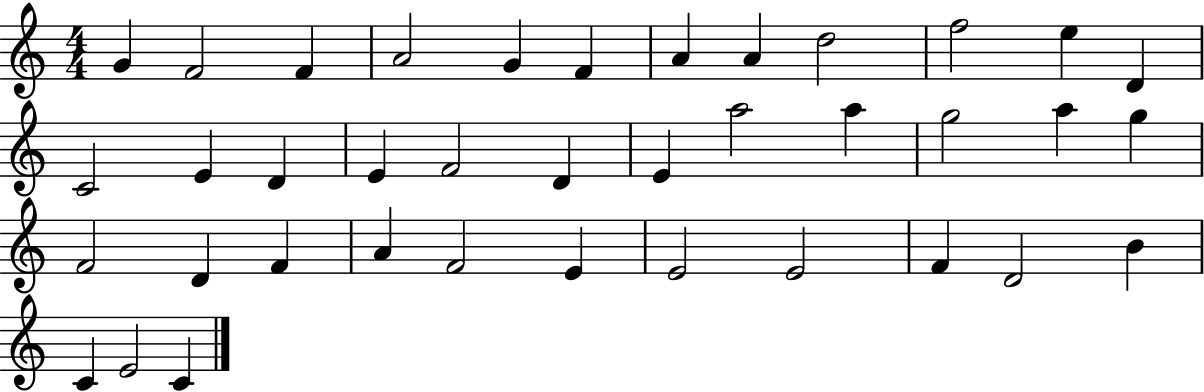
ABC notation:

X:1
T:
M:4/4
L:1/8
K:C
G2 F4 F2 | A4 G2 F2 | A2 A2 d4 | f4 e2 D2 |
C4 E2 D2 | E2 F4 D2 | E2 a4 a2 | g4 a2 g2 |
F4 D2 F2 | A2 F4 E2 | E4 E4 | F2 D4 B2 |
C2 E4 C2 |]